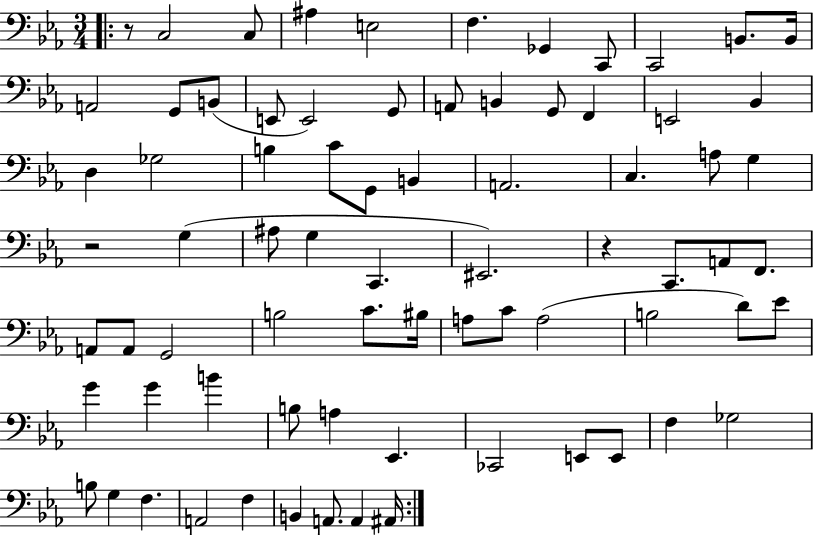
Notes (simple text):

R/e C3/h C3/e A#3/q E3/h F3/q. Gb2/q C2/e C2/h B2/e. B2/s A2/h G2/e B2/e E2/e E2/h G2/e A2/e B2/q G2/e F2/q E2/h Bb2/q D3/q Gb3/h B3/q C4/e G2/e B2/q A2/h. C3/q. A3/e G3/q R/h G3/q A#3/e G3/q C2/q. E#2/h. R/q C2/e. A2/e F2/e. A2/e A2/e G2/h B3/h C4/e. B#3/s A3/e C4/e A3/h B3/h D4/e Eb4/e G4/q G4/q B4/q B3/e A3/q Eb2/q. Cb2/h E2/e E2/e F3/q Gb3/h B3/e G3/q F3/q. A2/h F3/q B2/q A2/e. A2/q A#2/s